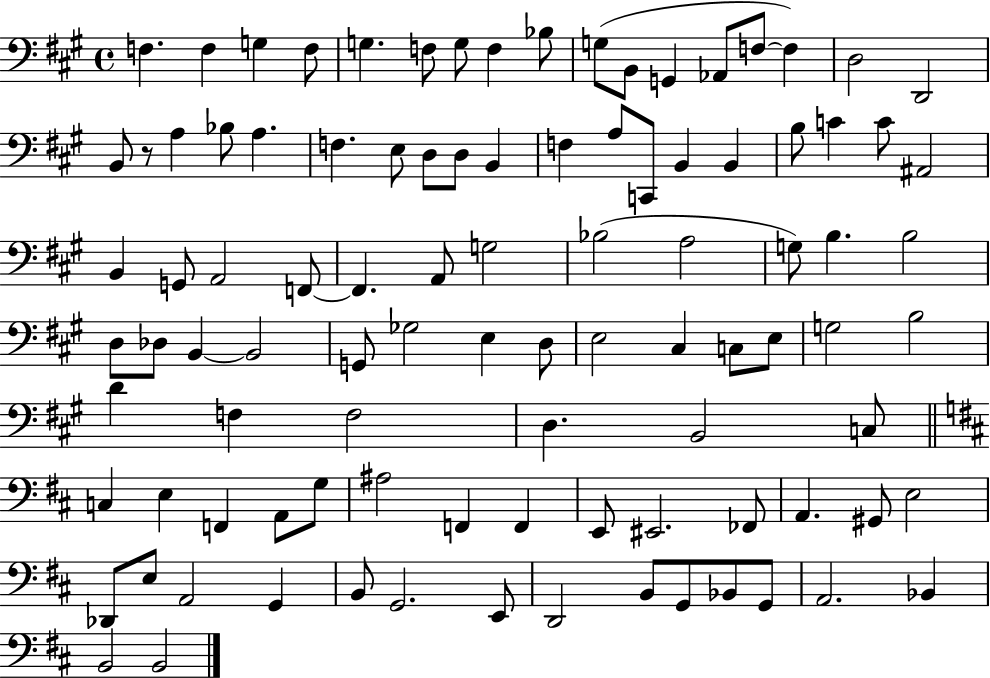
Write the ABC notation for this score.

X:1
T:
M:C
L:1/8
K:A clef=bass
=F,3 =F,2 =G,2 =F, | =G,3 =F, =G, =F,2 _B, | (=G, B,, =G,,2 _A,, =F,- =F,2) | D,4 D,,4 |
B,, z A,2 _B, A,3 | =F,3 E, D, D, B,,2 | =F,2 A, =C,, B,,2 B,,2 | B, =C2 =C ^A,,4 |
B,,2 =G,, A,,4 =F,,- | =F,,3 A,, =G,4 | (_B,4 A,4 | =G,) B,3 B,4 |
D, _D, B,,2- B,,4 | =G,, _G,4 E,2 D, | E,4 C,2 =C, E, | =G,4 B,4 |
D2 =F,2 =F,4 | D,3 B,,4 =C, ||
K:D clef=bass
=C,2 E,2 =F,,2 A,, G, | ^A,4 =F,,2 =F,,2 | E,, ^E,,6 _F,, | A,,3 ^G,, E,4 |
_D,, E, A,,4 G,,2 | B,, G,,6 E,, | D,,4 B,, G,, _B,, G,, | A,,6 _B,,2 |
B,,4 B,,4 |]